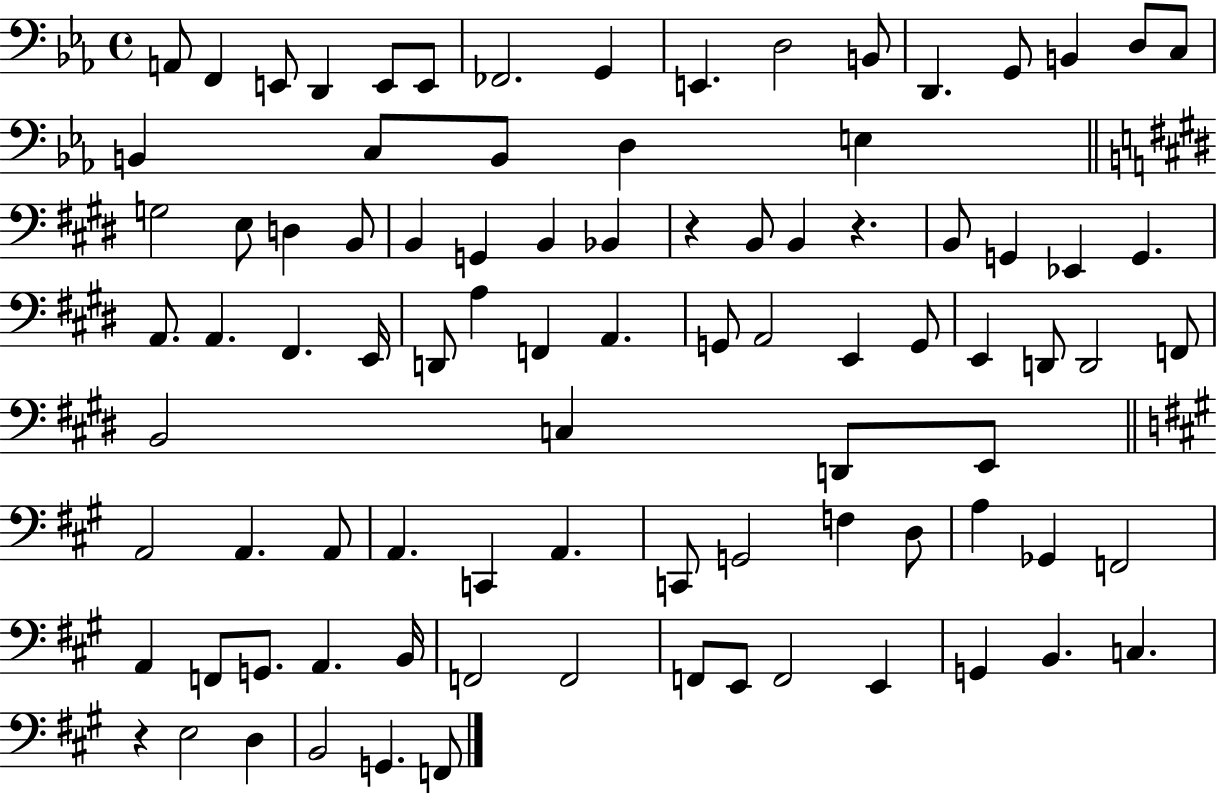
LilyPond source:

{
  \clef bass
  \time 4/4
  \defaultTimeSignature
  \key ees \major
  a,8 f,4 e,8 d,4 e,8 e,8 | fes,2. g,4 | e,4. d2 b,8 | d,4. g,8 b,4 d8 c8 | \break b,4 c8 b,8 d4 e4 | \bar "||" \break \key e \major g2 e8 d4 b,8 | b,4 g,4 b,4 bes,4 | r4 b,8 b,4 r4. | b,8 g,4 ees,4 g,4. | \break a,8. a,4. fis,4. e,16 | d,8 a4 f,4 a,4. | g,8 a,2 e,4 g,8 | e,4 d,8 d,2 f,8 | \break b,2 c4 d,8 e,8 | \bar "||" \break \key a \major a,2 a,4. a,8 | a,4. c,4 a,4. | c,8 g,2 f4 d8 | a4 ges,4 f,2 | \break a,4 f,8 g,8. a,4. b,16 | f,2 f,2 | f,8 e,8 f,2 e,4 | g,4 b,4. c4. | \break r4 e2 d4 | b,2 g,4. f,8 | \bar "|."
}